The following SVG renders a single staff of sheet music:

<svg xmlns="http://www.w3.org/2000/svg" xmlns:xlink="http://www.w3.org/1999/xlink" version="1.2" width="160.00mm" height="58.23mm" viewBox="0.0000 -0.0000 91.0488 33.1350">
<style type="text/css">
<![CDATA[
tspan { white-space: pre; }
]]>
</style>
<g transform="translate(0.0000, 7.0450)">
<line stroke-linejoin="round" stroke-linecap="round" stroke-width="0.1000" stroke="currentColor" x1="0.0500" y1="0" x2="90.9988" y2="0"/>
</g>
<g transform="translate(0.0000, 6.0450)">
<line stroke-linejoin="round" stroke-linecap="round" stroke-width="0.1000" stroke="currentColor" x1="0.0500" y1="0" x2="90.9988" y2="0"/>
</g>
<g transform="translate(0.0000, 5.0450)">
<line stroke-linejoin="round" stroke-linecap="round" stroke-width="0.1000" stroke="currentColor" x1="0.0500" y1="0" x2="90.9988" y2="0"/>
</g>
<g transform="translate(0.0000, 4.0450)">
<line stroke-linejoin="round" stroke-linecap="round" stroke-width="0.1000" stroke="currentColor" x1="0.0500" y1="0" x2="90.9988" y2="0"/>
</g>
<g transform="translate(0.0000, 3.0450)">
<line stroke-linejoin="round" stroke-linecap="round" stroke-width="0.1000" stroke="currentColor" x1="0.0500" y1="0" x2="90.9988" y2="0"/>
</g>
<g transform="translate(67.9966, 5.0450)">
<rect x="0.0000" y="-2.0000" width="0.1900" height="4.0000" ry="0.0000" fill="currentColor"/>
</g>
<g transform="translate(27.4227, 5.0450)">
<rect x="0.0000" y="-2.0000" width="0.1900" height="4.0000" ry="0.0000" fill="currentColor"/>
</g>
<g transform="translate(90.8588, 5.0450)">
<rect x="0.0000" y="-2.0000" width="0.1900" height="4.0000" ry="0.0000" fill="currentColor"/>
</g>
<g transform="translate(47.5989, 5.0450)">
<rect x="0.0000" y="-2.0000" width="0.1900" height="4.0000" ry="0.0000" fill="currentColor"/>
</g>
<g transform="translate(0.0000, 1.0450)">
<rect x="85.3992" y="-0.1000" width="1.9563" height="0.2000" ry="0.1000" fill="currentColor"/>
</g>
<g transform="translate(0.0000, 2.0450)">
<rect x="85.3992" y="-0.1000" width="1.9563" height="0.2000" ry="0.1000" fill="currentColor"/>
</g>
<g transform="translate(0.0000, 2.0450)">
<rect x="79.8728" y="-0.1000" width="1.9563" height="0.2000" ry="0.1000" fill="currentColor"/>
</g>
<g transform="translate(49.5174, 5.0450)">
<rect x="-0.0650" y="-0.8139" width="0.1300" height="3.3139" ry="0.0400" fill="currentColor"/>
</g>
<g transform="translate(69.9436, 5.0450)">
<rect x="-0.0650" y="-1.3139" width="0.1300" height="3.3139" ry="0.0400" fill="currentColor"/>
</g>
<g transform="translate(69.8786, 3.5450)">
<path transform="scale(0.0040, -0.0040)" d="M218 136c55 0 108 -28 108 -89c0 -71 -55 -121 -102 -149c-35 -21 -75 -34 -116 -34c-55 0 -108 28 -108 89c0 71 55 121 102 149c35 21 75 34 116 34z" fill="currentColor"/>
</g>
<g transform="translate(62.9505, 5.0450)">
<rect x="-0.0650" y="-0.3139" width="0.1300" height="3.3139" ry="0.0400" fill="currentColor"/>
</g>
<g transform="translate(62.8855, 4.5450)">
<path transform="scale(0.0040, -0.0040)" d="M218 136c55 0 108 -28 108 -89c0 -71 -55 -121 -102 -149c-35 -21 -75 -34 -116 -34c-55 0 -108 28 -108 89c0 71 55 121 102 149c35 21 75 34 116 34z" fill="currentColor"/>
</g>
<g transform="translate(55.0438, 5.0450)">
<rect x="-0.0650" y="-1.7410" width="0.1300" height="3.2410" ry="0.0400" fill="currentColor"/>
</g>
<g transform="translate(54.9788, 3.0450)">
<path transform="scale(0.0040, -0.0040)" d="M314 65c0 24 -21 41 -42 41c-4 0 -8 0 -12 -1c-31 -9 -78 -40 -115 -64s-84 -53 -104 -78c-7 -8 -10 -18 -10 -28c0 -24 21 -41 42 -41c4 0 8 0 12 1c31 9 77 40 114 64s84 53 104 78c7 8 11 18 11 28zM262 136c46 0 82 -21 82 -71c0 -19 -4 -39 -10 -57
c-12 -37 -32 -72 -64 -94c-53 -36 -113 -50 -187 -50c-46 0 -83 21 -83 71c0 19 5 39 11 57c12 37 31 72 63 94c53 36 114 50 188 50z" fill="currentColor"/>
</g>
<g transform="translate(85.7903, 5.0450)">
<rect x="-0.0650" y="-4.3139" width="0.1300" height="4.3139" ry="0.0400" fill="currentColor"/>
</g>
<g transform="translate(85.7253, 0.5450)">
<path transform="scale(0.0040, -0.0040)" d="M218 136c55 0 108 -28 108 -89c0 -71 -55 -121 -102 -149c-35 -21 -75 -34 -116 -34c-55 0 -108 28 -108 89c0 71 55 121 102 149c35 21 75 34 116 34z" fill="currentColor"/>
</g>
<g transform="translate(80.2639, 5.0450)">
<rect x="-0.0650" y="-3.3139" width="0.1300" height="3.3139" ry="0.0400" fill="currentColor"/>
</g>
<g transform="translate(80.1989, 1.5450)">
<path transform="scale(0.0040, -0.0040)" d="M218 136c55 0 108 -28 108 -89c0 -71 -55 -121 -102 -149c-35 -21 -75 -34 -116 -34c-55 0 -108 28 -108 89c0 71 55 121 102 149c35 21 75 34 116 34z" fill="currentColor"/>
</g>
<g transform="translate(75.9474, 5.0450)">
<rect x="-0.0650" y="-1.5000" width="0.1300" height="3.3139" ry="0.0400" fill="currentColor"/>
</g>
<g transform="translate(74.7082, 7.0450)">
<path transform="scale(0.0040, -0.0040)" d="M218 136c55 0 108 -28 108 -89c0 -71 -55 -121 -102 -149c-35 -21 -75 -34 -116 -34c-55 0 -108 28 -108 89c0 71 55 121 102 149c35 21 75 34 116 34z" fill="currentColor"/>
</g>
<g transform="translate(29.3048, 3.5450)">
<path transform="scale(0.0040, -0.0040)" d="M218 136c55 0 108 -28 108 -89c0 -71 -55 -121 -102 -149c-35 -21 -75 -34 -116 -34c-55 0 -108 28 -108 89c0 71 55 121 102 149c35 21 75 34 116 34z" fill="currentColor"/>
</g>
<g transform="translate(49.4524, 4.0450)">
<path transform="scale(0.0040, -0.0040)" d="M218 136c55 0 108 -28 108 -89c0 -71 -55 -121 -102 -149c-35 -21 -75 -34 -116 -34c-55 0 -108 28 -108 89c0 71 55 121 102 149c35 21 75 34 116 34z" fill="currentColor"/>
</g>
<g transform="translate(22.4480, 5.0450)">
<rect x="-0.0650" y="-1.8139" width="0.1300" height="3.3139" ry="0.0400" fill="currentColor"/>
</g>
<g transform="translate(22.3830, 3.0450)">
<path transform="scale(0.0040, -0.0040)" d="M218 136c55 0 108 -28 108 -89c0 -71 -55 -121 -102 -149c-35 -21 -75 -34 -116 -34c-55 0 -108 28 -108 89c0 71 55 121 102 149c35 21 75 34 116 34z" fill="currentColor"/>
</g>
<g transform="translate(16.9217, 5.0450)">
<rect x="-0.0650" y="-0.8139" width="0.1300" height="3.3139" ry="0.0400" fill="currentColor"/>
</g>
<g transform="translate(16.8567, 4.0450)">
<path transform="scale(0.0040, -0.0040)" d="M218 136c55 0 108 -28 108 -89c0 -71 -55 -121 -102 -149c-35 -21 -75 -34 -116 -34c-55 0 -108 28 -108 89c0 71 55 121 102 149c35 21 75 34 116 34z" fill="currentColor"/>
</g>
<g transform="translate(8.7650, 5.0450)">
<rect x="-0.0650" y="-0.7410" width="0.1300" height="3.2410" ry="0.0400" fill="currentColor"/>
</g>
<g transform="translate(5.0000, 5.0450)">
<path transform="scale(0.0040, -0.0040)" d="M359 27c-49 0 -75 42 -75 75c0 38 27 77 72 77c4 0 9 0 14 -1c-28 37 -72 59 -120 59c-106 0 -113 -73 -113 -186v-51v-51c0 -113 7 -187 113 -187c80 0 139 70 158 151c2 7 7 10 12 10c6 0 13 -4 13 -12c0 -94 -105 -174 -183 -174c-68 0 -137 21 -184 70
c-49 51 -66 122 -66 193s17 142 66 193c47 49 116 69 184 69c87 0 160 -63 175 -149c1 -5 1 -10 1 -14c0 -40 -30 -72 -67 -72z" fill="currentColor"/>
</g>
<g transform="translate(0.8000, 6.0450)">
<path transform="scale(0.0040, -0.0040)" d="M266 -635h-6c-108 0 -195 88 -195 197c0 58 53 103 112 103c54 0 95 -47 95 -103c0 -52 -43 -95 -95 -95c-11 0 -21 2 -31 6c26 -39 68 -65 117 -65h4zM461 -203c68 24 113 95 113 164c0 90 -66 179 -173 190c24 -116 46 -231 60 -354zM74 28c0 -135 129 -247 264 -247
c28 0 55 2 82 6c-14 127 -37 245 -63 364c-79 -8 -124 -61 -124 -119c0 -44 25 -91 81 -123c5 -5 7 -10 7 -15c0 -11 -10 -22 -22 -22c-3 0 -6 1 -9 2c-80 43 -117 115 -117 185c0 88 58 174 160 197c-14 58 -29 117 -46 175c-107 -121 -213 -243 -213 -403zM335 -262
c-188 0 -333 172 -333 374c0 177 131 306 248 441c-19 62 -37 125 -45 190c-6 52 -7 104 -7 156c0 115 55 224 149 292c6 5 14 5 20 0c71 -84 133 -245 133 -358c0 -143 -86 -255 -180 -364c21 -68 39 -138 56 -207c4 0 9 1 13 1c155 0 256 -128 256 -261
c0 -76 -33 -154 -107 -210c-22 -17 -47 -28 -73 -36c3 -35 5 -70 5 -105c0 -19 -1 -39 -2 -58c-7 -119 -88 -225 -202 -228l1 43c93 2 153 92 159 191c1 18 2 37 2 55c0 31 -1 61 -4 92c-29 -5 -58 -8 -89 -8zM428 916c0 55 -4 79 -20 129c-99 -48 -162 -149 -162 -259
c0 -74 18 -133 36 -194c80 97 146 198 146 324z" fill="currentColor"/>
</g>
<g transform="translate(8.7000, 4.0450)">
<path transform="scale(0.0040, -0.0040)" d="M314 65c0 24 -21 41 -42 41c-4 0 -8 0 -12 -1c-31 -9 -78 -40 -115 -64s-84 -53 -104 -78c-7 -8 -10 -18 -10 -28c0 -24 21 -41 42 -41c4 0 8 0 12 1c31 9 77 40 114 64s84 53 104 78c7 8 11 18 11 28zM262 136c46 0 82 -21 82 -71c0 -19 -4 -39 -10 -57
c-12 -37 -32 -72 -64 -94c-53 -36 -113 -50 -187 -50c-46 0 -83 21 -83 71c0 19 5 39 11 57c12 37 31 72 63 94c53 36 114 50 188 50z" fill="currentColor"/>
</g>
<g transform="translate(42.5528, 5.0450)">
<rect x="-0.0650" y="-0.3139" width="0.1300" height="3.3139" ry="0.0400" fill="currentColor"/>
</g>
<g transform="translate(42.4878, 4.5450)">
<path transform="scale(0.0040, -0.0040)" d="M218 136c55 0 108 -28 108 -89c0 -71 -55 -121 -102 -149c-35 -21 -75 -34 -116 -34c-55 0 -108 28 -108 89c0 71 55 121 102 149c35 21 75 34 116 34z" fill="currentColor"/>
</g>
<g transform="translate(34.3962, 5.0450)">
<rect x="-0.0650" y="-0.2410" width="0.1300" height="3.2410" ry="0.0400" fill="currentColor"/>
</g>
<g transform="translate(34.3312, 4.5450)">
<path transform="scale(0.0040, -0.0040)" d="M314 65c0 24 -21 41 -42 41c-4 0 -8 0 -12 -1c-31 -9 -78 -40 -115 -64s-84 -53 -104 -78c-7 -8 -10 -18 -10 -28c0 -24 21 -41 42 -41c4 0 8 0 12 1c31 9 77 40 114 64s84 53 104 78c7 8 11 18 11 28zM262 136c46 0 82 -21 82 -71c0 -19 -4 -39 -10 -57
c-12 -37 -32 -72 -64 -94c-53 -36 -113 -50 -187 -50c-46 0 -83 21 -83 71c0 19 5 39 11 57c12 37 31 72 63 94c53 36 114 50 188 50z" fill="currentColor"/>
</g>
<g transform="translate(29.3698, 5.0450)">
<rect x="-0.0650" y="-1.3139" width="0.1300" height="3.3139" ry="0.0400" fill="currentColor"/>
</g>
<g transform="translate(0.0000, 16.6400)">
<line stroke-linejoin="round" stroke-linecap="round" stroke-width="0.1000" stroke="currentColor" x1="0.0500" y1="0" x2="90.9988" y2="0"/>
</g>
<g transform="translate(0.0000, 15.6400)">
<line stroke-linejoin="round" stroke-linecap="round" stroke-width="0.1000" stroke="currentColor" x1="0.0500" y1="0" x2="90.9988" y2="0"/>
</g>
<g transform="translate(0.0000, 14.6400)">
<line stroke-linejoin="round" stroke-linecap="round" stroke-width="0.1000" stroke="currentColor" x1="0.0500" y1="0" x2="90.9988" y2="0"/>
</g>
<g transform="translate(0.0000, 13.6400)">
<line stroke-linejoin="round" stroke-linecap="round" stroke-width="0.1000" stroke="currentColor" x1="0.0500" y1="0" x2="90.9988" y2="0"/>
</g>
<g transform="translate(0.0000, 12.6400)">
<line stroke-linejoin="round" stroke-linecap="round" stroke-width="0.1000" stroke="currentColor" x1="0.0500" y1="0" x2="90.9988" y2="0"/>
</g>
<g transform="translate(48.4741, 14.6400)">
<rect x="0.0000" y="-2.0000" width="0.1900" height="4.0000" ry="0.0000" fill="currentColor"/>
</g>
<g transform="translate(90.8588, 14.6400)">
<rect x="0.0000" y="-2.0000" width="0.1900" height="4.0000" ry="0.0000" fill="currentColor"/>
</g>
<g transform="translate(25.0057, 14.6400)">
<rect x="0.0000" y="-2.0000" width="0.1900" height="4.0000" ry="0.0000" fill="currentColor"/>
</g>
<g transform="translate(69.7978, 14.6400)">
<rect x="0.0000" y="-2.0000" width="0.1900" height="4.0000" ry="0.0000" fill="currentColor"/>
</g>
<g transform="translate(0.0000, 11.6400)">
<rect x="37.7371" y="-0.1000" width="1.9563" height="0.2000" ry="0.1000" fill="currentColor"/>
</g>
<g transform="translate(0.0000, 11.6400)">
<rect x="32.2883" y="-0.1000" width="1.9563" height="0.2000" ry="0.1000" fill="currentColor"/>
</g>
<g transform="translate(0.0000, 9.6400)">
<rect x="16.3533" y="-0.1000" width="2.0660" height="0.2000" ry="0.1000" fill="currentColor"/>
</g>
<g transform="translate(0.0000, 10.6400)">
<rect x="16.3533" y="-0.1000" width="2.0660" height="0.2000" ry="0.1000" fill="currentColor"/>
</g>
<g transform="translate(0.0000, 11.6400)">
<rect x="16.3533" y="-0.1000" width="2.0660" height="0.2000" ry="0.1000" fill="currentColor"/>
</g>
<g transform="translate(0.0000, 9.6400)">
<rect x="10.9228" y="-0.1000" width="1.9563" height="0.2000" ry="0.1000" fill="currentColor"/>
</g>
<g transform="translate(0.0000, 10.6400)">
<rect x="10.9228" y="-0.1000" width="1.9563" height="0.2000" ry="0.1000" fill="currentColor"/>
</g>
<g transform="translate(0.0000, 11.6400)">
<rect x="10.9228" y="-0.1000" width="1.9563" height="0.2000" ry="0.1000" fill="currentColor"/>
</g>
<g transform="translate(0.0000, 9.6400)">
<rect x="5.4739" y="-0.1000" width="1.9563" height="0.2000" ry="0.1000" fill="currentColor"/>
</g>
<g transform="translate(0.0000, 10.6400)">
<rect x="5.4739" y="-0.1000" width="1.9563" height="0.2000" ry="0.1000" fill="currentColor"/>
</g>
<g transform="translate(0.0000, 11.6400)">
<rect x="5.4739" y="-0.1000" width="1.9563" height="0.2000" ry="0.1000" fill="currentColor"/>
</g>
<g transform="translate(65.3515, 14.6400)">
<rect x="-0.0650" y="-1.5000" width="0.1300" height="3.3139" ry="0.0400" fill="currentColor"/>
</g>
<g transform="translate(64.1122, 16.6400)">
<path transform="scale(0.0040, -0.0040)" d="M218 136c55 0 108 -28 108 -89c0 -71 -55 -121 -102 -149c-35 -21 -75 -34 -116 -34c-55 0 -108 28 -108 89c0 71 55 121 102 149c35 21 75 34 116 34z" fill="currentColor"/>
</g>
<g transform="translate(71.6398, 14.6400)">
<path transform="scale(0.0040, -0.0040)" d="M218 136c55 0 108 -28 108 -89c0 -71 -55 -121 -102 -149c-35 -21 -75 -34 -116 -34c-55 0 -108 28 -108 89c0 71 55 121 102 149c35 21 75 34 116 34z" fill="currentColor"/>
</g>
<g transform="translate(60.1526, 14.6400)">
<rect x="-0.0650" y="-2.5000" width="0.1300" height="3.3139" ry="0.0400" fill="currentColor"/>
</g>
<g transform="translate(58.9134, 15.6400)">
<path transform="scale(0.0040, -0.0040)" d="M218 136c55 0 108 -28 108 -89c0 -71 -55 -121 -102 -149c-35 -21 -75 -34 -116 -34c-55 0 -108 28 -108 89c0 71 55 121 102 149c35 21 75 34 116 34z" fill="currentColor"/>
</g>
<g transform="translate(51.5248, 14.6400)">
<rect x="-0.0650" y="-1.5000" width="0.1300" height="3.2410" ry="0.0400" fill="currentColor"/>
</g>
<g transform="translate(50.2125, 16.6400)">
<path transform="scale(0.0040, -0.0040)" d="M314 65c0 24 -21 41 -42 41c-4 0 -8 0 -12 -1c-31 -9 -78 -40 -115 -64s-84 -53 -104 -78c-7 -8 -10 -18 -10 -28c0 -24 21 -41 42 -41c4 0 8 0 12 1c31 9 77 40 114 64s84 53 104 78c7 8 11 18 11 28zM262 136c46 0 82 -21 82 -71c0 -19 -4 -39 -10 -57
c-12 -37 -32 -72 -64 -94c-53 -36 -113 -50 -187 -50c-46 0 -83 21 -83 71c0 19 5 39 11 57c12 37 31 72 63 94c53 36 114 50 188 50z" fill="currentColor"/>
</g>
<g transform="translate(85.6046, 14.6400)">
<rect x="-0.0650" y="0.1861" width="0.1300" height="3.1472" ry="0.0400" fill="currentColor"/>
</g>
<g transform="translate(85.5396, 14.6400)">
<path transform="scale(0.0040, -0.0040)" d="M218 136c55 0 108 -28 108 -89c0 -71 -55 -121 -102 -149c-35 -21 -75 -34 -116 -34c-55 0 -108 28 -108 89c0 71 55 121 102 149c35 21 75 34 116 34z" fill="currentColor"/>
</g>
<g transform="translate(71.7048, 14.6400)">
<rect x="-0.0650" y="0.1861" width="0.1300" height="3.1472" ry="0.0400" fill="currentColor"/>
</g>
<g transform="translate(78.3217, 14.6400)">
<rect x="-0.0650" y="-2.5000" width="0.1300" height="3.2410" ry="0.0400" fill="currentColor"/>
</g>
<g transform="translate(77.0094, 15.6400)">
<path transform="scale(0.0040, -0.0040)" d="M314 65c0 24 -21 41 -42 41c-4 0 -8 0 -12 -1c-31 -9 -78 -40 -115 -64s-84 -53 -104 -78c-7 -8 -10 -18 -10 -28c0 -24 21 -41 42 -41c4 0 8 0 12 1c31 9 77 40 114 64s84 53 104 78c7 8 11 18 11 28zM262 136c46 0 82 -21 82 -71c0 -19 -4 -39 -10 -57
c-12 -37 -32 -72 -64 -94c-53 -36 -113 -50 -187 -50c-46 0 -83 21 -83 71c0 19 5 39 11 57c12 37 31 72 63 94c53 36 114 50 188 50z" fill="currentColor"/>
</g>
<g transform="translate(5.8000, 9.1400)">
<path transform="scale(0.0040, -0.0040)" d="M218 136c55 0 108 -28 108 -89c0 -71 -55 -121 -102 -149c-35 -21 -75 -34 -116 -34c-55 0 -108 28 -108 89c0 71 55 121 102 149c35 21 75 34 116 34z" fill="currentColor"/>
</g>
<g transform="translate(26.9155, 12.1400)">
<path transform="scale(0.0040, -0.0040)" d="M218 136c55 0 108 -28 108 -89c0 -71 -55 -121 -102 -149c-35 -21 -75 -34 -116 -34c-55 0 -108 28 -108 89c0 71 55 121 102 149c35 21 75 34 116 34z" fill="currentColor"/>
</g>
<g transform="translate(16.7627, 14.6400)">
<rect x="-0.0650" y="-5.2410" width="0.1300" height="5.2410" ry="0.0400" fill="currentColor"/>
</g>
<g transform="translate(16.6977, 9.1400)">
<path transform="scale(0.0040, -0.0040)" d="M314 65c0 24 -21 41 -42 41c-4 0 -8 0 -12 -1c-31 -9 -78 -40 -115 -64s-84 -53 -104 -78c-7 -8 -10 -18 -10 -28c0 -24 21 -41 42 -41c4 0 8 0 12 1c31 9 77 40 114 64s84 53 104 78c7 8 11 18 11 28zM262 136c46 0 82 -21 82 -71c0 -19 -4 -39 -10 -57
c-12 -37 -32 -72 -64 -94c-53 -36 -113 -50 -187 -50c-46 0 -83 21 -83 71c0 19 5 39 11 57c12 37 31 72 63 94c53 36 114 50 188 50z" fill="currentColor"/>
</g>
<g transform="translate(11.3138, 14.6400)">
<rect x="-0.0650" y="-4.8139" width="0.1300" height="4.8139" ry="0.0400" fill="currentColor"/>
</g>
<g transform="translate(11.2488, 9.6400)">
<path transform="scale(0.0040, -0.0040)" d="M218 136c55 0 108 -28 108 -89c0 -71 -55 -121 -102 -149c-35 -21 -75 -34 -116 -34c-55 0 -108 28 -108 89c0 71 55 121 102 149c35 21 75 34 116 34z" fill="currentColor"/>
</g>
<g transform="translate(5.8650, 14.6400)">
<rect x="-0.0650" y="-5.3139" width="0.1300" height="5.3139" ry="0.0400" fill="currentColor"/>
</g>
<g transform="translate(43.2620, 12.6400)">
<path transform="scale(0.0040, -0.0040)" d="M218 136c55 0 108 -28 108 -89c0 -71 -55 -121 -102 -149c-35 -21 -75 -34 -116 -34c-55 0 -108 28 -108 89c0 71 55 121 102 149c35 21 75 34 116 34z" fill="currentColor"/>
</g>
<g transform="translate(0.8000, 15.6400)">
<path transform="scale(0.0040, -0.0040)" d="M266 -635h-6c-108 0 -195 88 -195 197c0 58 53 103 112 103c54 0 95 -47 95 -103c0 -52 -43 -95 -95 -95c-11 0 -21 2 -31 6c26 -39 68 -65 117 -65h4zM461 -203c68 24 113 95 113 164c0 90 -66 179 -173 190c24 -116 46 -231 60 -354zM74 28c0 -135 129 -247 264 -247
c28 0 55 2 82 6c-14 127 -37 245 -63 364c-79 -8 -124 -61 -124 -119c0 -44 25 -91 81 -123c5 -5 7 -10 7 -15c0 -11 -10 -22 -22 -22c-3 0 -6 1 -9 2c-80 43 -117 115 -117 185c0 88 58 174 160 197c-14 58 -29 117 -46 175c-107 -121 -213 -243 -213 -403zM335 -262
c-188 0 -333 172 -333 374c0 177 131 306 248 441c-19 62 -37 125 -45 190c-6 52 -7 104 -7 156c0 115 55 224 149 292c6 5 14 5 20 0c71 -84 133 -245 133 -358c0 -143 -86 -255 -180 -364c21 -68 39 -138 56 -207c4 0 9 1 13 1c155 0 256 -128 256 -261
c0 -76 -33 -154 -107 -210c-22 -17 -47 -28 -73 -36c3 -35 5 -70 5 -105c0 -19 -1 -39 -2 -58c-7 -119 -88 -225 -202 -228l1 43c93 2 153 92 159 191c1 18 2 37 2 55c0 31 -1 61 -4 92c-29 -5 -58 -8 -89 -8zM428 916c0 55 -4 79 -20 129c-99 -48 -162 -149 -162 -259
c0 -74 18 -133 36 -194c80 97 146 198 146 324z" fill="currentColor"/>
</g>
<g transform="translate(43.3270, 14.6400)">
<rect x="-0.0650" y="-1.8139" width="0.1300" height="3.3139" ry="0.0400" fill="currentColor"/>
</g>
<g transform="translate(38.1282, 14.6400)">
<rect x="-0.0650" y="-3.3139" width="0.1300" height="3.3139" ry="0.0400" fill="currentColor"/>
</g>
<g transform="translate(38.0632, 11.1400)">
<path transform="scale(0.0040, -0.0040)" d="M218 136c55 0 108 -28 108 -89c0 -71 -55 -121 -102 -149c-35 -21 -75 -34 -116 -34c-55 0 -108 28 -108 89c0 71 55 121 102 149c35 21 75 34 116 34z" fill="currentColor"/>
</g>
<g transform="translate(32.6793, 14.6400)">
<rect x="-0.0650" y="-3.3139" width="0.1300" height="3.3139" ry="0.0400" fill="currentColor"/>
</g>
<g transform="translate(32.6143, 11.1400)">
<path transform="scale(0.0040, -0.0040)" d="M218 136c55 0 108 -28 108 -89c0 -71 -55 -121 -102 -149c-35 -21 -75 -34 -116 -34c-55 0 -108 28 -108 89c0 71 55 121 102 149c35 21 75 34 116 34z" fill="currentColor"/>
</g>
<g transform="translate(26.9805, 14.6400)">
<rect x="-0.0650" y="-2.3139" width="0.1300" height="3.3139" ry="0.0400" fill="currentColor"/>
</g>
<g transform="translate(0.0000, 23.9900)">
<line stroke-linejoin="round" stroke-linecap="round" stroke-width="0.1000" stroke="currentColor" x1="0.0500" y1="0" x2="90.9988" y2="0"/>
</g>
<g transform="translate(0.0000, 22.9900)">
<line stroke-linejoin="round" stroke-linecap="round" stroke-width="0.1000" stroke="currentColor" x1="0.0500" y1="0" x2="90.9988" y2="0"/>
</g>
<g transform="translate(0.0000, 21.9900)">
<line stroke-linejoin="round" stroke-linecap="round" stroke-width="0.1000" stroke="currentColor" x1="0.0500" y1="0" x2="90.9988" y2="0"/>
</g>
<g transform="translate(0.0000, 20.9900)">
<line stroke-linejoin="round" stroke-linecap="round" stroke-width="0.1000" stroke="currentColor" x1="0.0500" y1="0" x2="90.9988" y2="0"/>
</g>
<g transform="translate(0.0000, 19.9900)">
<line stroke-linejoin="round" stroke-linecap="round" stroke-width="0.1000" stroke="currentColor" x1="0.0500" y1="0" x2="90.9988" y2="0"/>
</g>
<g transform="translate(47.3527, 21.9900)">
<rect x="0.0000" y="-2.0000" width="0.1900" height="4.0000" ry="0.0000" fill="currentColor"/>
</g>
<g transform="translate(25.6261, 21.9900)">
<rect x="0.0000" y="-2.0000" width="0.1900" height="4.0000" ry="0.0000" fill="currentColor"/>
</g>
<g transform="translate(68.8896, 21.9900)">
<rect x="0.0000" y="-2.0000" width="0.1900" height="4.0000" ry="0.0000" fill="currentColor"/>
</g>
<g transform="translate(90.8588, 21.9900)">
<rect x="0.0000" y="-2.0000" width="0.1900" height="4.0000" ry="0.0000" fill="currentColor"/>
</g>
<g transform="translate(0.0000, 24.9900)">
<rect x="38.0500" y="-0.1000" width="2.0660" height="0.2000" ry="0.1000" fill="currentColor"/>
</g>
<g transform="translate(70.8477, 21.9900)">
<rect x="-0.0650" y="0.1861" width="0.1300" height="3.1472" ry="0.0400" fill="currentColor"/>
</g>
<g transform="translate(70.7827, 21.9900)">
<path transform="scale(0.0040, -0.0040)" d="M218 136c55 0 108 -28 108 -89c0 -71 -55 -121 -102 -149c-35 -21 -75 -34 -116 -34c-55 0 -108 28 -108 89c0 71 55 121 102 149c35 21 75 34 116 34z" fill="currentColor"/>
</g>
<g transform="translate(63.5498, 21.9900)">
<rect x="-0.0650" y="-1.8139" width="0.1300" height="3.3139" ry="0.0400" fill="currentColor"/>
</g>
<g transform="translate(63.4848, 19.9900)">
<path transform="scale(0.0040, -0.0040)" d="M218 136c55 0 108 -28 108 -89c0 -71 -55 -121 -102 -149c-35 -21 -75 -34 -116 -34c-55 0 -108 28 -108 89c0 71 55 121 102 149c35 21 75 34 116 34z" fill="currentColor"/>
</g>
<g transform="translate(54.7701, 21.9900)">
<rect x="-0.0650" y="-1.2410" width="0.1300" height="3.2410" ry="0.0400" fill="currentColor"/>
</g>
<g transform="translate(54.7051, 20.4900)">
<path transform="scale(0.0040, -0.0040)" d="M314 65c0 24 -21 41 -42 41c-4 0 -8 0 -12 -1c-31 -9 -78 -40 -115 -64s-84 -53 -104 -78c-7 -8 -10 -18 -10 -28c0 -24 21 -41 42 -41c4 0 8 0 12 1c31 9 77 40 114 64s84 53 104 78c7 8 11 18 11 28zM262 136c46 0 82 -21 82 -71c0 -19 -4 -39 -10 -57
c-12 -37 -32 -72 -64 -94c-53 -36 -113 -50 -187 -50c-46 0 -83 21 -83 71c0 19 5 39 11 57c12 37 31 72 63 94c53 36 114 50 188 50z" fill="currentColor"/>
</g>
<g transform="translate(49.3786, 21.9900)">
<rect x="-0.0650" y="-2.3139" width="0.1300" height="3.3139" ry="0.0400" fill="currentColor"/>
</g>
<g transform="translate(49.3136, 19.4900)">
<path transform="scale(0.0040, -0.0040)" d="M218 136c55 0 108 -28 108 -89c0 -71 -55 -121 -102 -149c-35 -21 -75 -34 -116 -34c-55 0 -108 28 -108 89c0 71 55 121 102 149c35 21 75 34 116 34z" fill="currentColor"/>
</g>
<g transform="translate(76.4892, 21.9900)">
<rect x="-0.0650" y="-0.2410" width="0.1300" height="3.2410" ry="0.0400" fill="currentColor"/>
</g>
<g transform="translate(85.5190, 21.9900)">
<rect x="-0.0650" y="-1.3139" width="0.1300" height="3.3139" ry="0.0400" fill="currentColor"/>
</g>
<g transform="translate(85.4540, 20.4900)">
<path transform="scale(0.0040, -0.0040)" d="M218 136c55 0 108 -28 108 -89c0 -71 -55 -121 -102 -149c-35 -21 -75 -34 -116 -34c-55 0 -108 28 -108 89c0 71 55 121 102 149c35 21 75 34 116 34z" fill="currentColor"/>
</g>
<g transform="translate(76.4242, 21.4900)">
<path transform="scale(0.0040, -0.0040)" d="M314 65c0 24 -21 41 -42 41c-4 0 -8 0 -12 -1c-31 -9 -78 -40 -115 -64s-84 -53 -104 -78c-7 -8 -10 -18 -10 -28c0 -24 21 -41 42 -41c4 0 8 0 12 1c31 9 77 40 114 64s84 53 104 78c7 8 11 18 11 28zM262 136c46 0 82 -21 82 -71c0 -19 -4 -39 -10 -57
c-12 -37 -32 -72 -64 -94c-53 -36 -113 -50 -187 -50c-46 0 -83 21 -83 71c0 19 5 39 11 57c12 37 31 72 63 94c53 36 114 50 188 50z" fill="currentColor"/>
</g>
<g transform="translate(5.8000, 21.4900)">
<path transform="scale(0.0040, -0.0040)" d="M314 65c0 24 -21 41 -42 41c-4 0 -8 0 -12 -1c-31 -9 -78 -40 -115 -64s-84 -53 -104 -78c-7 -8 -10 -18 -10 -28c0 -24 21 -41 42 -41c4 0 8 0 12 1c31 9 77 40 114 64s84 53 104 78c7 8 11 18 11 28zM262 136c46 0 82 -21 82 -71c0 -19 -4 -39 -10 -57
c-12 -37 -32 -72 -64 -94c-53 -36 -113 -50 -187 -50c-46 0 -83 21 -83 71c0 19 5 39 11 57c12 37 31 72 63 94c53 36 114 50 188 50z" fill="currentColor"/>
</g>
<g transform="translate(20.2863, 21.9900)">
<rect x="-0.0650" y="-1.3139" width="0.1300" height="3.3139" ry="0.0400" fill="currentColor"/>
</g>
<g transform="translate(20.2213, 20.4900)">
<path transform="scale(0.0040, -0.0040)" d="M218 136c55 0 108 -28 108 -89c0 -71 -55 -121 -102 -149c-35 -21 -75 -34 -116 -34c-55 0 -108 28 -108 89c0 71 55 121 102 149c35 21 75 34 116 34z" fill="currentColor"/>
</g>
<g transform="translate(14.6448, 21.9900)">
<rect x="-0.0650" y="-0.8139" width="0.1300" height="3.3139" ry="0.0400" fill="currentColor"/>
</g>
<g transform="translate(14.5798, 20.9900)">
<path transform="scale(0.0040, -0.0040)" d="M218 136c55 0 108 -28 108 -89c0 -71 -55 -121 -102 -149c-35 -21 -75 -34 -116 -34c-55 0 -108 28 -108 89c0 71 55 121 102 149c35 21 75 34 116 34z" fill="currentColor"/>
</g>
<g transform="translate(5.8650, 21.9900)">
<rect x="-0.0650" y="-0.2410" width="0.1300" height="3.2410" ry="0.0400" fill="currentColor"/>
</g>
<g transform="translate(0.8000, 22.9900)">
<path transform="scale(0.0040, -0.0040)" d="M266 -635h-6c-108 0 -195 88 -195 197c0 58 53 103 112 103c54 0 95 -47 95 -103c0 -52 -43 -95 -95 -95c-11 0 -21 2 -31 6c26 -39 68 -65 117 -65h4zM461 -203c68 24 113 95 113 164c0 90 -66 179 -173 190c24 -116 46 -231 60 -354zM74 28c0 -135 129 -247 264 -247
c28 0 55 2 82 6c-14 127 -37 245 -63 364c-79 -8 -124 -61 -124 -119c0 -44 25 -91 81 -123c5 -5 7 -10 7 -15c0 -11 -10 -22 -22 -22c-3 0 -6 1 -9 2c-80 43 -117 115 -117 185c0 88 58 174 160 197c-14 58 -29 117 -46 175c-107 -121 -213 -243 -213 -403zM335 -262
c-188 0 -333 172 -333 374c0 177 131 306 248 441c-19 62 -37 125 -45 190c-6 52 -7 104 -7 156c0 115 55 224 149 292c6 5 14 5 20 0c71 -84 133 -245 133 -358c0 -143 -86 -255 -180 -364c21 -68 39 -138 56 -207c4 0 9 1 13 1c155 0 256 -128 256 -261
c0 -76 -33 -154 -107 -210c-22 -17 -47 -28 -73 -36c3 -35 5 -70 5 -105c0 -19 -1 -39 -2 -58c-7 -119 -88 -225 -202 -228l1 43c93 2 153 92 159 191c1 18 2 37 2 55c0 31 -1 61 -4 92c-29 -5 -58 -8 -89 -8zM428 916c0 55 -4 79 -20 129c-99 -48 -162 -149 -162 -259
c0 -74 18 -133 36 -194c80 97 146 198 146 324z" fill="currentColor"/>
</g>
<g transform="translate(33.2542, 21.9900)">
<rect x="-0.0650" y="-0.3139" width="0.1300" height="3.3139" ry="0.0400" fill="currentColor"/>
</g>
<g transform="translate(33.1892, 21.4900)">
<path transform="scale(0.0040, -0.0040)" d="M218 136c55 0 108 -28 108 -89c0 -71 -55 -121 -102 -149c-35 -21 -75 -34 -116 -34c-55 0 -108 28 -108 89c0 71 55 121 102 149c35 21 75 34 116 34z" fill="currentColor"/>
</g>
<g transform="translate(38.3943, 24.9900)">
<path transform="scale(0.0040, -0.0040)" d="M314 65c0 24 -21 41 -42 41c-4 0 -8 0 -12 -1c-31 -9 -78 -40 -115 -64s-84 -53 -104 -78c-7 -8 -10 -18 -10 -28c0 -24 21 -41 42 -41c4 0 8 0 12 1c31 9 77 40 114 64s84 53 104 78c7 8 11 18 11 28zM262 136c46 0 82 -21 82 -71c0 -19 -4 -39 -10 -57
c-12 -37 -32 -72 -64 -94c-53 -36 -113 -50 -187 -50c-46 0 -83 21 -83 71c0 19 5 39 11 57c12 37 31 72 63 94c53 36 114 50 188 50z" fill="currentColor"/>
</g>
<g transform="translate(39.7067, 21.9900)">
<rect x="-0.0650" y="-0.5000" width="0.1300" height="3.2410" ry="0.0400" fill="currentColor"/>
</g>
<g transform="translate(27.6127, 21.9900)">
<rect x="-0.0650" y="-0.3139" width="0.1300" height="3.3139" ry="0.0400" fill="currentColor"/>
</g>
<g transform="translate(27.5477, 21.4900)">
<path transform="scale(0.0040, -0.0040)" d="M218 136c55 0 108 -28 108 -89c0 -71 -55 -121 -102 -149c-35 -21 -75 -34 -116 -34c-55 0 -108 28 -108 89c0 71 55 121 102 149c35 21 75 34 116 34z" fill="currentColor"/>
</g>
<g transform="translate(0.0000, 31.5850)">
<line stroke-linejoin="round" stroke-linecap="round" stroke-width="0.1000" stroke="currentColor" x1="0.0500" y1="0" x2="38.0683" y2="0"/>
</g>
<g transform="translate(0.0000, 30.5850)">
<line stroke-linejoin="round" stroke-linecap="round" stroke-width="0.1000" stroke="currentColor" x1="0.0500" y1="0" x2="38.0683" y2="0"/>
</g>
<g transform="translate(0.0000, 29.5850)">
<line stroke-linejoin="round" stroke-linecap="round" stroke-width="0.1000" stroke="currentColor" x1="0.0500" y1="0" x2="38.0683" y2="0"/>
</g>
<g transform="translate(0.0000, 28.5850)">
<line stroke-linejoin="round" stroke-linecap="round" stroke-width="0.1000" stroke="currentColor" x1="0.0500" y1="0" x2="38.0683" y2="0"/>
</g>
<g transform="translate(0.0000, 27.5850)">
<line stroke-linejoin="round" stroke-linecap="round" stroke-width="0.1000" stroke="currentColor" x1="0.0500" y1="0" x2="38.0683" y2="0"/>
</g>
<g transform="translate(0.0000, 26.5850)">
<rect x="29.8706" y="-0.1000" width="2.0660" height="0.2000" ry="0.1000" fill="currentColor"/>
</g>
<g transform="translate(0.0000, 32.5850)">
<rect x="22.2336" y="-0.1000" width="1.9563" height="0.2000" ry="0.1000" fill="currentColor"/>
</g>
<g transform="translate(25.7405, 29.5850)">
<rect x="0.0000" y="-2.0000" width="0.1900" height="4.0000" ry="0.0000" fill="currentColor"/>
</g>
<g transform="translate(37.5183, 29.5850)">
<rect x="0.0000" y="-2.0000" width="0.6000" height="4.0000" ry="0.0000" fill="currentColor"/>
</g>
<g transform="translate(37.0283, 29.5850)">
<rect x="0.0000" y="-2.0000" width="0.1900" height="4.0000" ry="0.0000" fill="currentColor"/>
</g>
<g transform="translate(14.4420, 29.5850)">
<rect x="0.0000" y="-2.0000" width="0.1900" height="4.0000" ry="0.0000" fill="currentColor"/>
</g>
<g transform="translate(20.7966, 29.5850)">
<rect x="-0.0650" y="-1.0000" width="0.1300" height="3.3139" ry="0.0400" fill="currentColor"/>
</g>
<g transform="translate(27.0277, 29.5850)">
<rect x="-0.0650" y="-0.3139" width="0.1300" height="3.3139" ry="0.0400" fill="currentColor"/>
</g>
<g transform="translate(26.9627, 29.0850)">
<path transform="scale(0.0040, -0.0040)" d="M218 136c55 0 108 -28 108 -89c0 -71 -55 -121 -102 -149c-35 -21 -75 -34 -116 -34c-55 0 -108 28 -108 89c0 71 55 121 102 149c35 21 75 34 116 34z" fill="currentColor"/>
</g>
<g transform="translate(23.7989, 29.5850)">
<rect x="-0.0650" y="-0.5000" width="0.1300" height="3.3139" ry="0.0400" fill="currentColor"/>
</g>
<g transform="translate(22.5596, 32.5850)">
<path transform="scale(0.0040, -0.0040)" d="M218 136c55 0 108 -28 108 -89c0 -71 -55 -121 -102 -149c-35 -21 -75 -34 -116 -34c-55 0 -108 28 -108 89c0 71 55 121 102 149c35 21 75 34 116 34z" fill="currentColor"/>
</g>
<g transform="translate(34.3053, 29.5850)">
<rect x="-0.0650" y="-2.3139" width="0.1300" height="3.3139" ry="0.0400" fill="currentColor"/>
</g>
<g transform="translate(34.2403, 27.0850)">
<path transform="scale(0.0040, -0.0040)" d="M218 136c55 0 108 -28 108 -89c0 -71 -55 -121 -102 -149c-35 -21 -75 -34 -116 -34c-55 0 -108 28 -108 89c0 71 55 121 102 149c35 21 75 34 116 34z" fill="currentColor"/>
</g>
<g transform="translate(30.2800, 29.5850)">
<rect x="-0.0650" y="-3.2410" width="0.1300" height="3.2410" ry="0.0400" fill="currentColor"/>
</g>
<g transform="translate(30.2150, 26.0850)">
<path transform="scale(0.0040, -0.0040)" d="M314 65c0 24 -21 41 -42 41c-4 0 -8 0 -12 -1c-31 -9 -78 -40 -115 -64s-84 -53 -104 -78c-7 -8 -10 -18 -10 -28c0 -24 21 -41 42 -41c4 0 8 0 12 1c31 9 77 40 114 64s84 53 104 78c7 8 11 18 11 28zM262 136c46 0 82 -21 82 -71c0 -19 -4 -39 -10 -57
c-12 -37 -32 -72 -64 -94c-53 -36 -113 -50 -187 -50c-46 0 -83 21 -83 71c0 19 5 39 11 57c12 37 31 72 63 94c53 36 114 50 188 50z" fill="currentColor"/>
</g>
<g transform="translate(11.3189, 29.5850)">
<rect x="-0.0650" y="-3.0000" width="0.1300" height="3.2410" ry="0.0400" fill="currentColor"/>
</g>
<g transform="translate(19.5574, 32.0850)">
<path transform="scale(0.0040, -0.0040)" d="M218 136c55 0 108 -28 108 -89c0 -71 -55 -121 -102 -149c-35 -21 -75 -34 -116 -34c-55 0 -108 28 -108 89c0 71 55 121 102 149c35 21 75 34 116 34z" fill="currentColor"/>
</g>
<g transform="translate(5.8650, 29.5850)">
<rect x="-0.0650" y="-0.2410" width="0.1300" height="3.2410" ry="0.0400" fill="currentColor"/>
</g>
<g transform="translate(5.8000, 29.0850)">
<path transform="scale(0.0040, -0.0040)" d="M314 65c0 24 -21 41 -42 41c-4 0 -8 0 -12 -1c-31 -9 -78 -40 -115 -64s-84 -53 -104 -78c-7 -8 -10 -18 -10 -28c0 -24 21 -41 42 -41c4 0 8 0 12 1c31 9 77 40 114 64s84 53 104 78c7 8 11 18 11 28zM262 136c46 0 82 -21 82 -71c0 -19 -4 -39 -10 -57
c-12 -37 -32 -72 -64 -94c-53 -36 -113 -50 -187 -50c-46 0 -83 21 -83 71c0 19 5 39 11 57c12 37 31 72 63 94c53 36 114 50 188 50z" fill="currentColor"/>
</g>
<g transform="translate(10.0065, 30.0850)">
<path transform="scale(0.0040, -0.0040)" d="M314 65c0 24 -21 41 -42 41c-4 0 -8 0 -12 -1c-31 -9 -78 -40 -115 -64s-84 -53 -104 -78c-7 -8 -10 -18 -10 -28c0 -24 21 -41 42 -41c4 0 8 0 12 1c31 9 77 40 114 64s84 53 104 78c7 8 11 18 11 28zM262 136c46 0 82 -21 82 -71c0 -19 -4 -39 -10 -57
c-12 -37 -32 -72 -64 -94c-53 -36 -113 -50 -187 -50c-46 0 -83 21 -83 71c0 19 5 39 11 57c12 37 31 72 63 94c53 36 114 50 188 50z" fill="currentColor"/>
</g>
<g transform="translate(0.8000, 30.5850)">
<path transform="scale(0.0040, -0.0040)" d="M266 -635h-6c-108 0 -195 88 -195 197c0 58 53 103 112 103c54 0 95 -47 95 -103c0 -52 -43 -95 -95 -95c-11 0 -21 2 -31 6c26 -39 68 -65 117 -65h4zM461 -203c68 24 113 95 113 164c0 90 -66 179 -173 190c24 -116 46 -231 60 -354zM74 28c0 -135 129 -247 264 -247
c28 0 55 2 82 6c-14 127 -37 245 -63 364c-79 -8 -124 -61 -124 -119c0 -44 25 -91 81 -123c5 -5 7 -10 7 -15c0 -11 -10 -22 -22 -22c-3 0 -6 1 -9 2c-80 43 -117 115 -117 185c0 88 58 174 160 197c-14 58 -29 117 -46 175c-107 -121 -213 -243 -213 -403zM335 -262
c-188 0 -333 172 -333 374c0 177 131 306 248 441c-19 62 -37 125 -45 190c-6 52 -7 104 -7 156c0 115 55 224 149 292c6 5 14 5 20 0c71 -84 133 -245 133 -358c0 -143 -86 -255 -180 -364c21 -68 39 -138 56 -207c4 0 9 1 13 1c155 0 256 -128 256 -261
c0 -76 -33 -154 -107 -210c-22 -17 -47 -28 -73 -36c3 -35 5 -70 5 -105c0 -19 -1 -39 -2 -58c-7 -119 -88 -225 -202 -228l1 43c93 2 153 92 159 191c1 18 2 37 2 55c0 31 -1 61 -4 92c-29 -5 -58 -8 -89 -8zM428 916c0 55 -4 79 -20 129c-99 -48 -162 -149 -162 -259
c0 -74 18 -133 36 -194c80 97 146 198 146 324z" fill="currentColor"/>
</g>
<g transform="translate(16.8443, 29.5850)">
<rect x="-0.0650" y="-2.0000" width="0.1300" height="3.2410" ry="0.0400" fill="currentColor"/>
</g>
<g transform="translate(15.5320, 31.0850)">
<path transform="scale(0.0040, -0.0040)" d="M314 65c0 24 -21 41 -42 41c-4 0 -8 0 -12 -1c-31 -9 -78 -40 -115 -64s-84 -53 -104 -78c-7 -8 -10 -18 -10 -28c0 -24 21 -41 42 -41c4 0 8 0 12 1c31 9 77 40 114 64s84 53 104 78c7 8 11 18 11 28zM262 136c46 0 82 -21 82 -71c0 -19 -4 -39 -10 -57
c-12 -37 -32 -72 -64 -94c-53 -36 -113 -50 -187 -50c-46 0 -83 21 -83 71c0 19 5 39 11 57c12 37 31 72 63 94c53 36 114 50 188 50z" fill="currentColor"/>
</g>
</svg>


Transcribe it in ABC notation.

X:1
T:
M:C
L:1/8
K:C
d4 d2 f2 | e2 c4 c2 | d2 f4 c2 | e2 E2 b2 d'2 |
f'2 e'2 f'4 | g2 b2 b2 f2 | E4 G2 E2 | B2 G4 B2 |
c4 d2 e2 | c2 c2 C4 | g2 e4 f2 | B2 c4 e2 |
c4 A4 | F4 D2 C2 | c2 b4 g2 |]